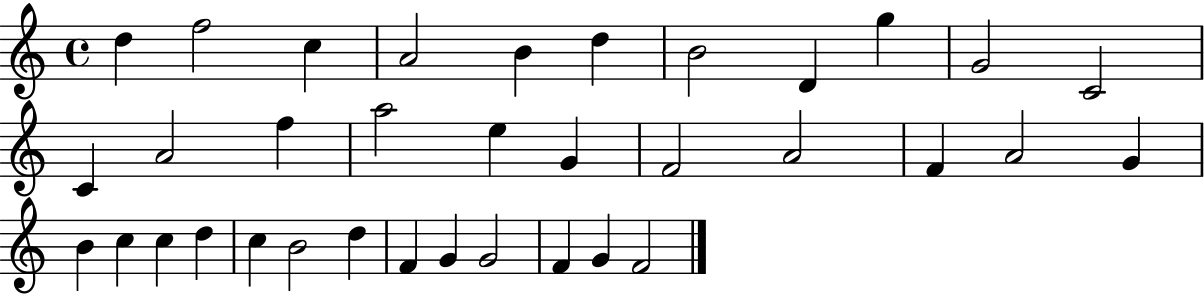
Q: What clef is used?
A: treble